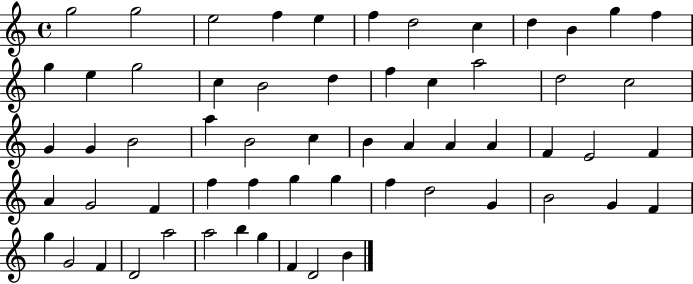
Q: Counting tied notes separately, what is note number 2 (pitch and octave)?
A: G5